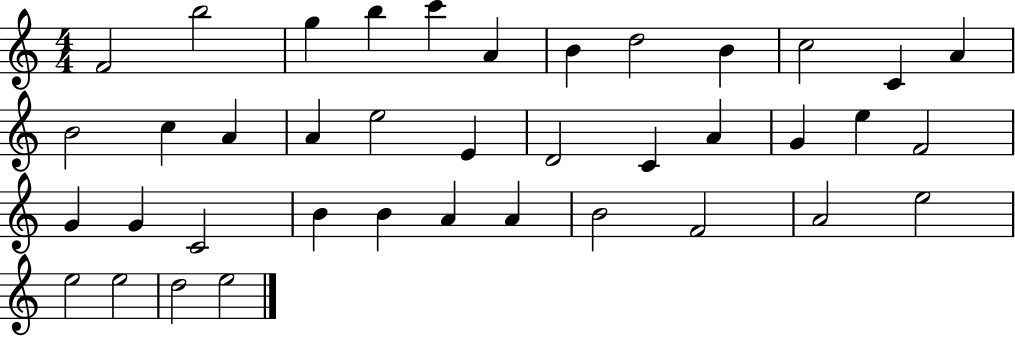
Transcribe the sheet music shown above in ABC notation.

X:1
T:
M:4/4
L:1/8
K:C
F4 b4 | g2 b2 c'2 A2 | B2 d4 B2 | c4 C2 A2 |
B4 c2 A2 | A2 e4 E2 | D4 C2 A2 | G2 e2 F4 |
G2 G2 C4 | B2 B2 A2 A2 | B4 F4 | A4 e4 |
e4 e4 | d4 e4 |]